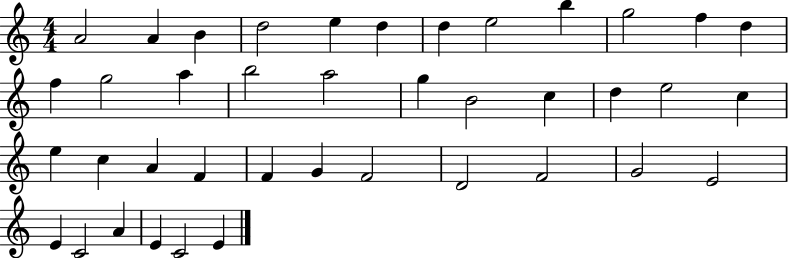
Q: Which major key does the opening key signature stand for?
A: C major